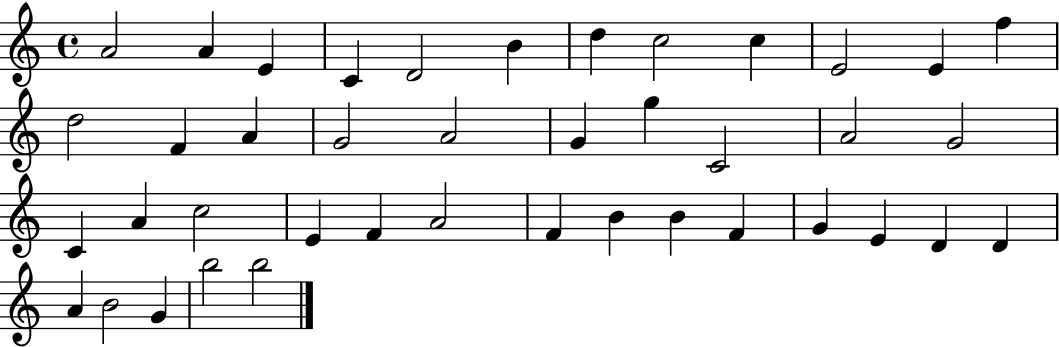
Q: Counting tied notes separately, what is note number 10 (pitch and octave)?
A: E4